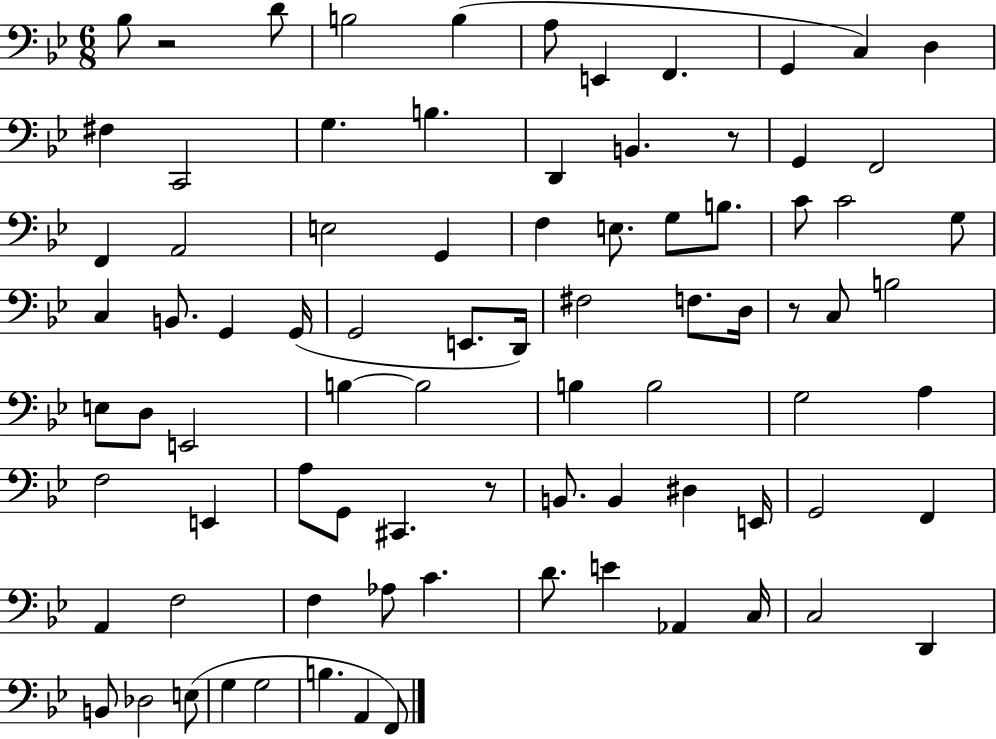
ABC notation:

X:1
T:
M:6/8
L:1/8
K:Bb clef=bass
B, z4 D | =B,4 (=B,2 | A, =E,,2 F,,3 | G,,2 C,2) D,2 |
^F,2 C,,4 | G,3 =B,3 | D,,2 =B,,3 z | G,,2 F,,4 |
F,,2 A,,4 | =E,4 G,,2 | F,2 =E,3/2 G, =B,3/2 | C C4 G, |
C,2 =B,,3/2 G,,2 (G,,/2 | G,,4 =E,,3/2 D,,/2) | ^F,4 =F,3/2 D,/2 | z C, =B,4 |
=E, D, =E,,4 | =B,2- =B,4 | =B,2 =B,4 | G,4 A,2 |
F,4 =E,,2 | A, G,, ^C,,3 z | =B,,3/2 =B,,2 ^D,2 =E,,/2 | G,,4 F,,2 |
A,,2 F,4 | F,2 _A, C3 | D3/2 =E2 _A,,2 C,/2 | C,4 D,,2 |
=B,, _D,4 (=E, | G,2 G,4 | =B,3 A,,2 F,,) |]